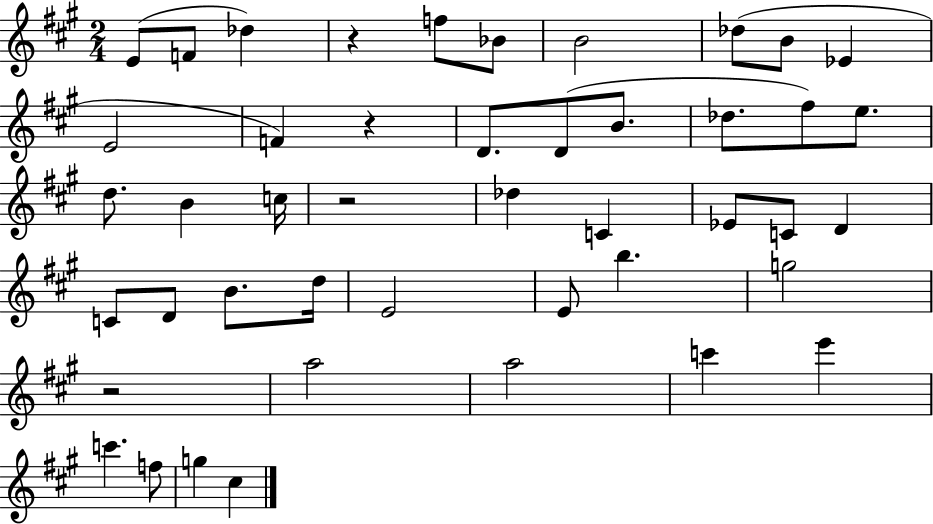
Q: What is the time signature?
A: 2/4